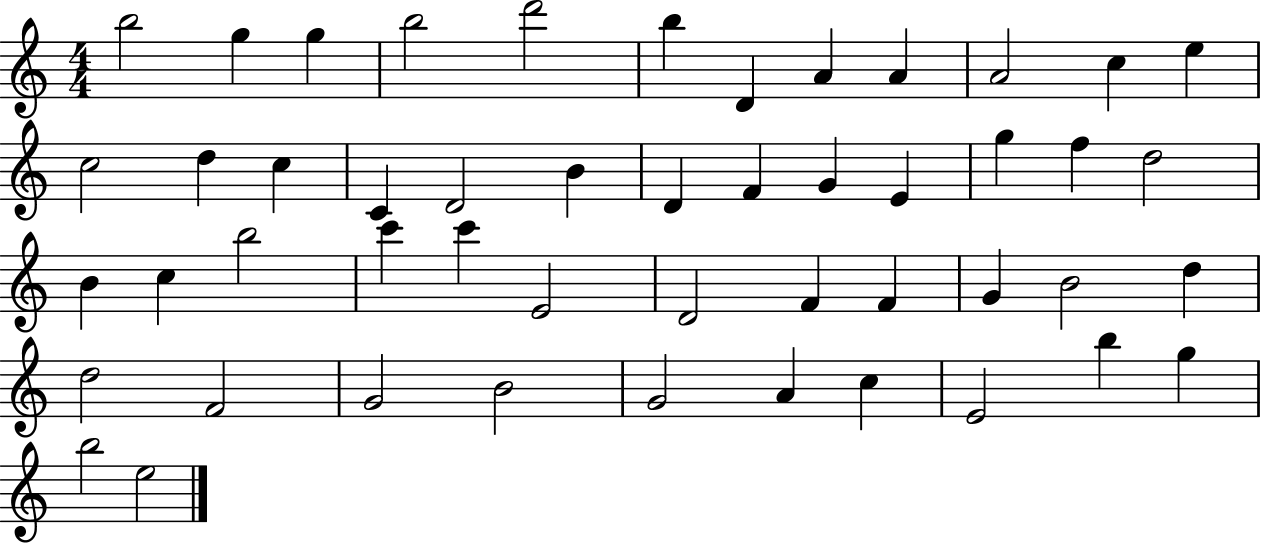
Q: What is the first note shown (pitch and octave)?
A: B5